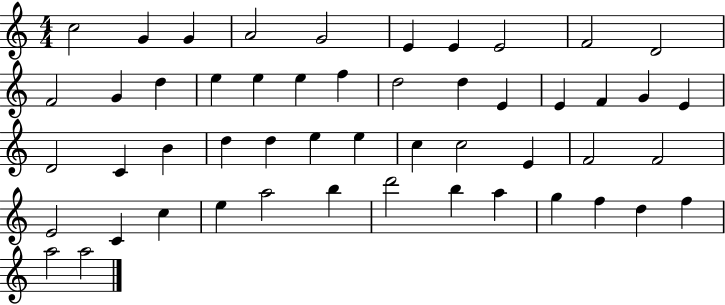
{
  \clef treble
  \numericTimeSignature
  \time 4/4
  \key c \major
  c''2 g'4 g'4 | a'2 g'2 | e'4 e'4 e'2 | f'2 d'2 | \break f'2 g'4 d''4 | e''4 e''4 e''4 f''4 | d''2 d''4 e'4 | e'4 f'4 g'4 e'4 | \break d'2 c'4 b'4 | d''4 d''4 e''4 e''4 | c''4 c''2 e'4 | f'2 f'2 | \break e'2 c'4 c''4 | e''4 a''2 b''4 | d'''2 b''4 a''4 | g''4 f''4 d''4 f''4 | \break a''2 a''2 | \bar "|."
}